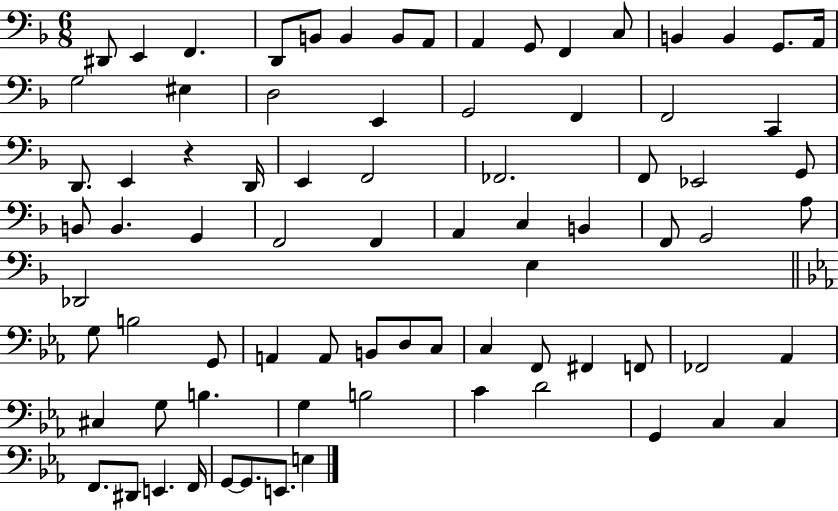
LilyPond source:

{
  \clef bass
  \numericTimeSignature
  \time 6/8
  \key f \major
  dis,8 e,4 f,4. | d,8 b,8 b,4 b,8 a,8 | a,4 g,8 f,4 c8 | b,4 b,4 g,8. a,16 | \break g2 eis4 | d2 e,4 | g,2 f,4 | f,2 c,4 | \break d,8. e,4 r4 d,16 | e,4 f,2 | fes,2. | f,8 ees,2 g,8 | \break b,8 b,4. g,4 | f,2 f,4 | a,4 c4 b,4 | f,8 g,2 a8 | \break des,2 e4 | \bar "||" \break \key ees \major g8 b2 g,8 | a,4 a,8 b,8 d8 c8 | c4 f,8 fis,4 f,8 | fes,2 aes,4 | \break cis4 g8 b4. | g4 b2 | c'4 d'2 | g,4 c4 c4 | \break f,8. dis,8 e,4. f,16 | g,8~ g,8. e,8. e4 | \bar "|."
}